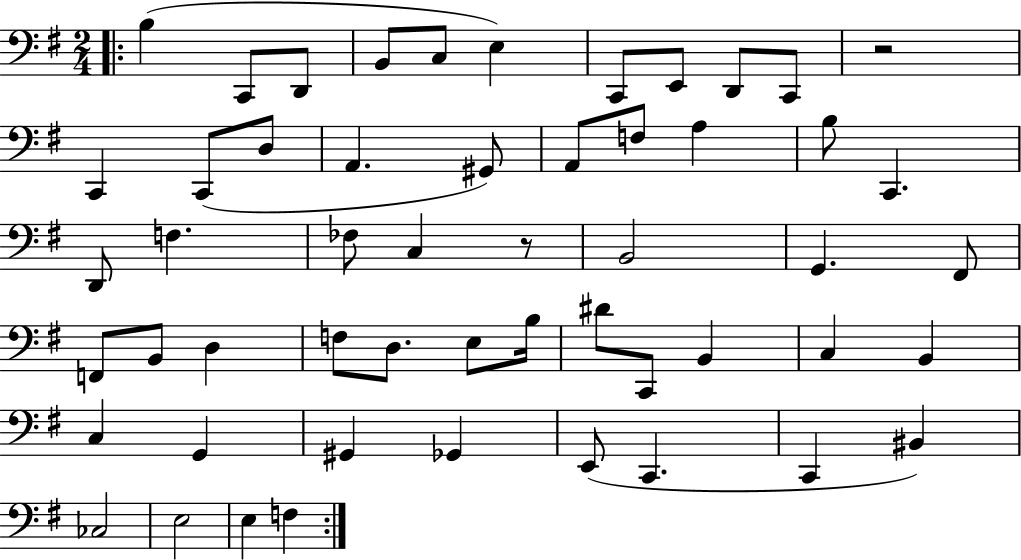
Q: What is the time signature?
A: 2/4